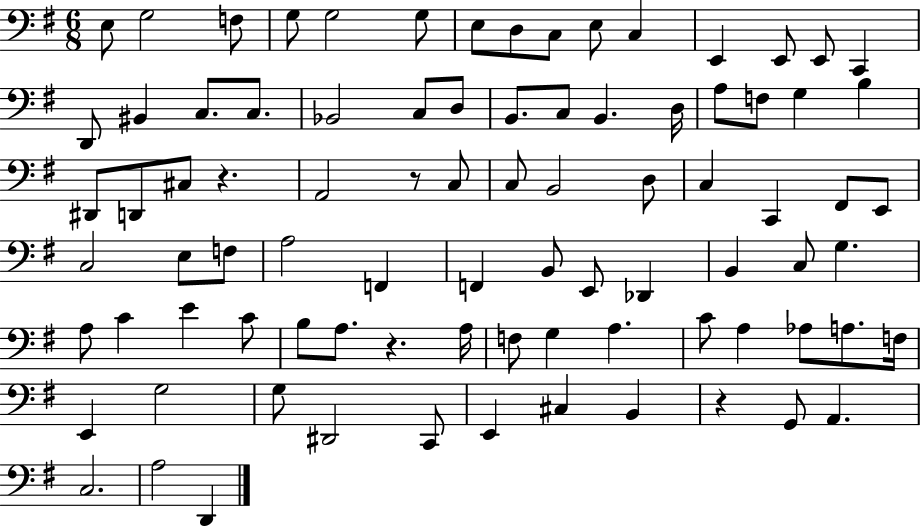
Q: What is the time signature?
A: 6/8